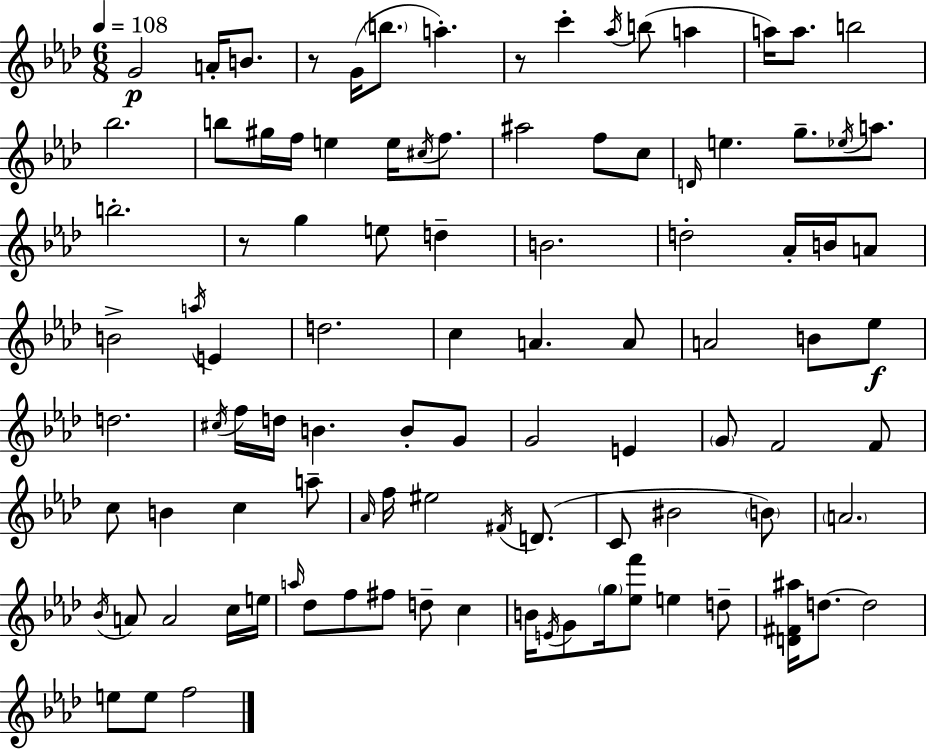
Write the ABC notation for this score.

X:1
T:
M:6/8
L:1/8
Q:1/4=108
K:Ab
!p!G4 .=A/2 =B3/2 | z (G/2 =b3/2 .=a3) | z .c'2 {/a/2} (=b =a2 | =a/2) =a3/2 =b4 |
b6 | =b ^g/2 f/2 =e2 =e/2 {/^c/2} f3/2 | ^a4 f c | {=D/2} =e3 !tenuto!g3/2 {/_e/2} =a3/2 |
.=b6 | z g2 =e !tenuto!=d2 | =B6 | .=d4 .A/2 =B/2 =A |
!accent!=B4 {/=a/2} =E2 | =d6 | c2 =A3 =A | =A4 =B !f!e |
=d6 | {/^c/2} f/2 =d/2 =B3 .=B G | G4 =E2 | G F4 F |
c =B2 c2 !tenuto!=a | {A/2} f/2 ^e4 {/^F/2} (=D3/2 | C ^B4 =B) | =A6 |
{/B/2} =A =A4 c/2 =e/2 | {=a/2} d f ^f !tenuto!=d c2 | =B/2 {/=E/2} G g/2 [_ef'] =e2 !tenuto!=d | [=D^F^a]/2 =d3/2- =d4 |
=e =e f4 |]